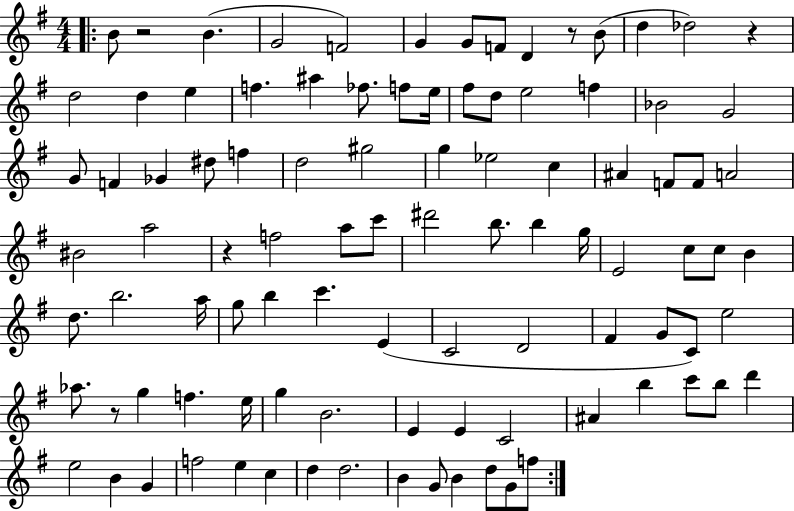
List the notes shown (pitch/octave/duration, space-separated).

B4/e R/h B4/q. G4/h F4/h G4/q G4/e F4/e D4/q R/e B4/e D5/q Db5/h R/q D5/h D5/q E5/q F5/q. A#5/q Fb5/e. F5/e E5/s F#5/e D5/e E5/h F5/q Bb4/h G4/h G4/e F4/q Gb4/q D#5/e F5/q D5/h G#5/h G5/q Eb5/h C5/q A#4/q F4/e F4/e A4/h B#4/h A5/h R/q F5/h A5/e C6/e D#6/h B5/e. B5/q G5/s E4/h C5/e C5/e B4/q D5/e. B5/h. A5/s G5/e B5/q C6/q. E4/q C4/h D4/h F#4/q G4/e C4/e E5/h Ab5/e. R/e G5/q F5/q. E5/s G5/q B4/h. E4/q E4/q C4/h A#4/q B5/q C6/e B5/e D6/q E5/h B4/q G4/q F5/h E5/q C5/q D5/q D5/h. B4/q G4/e B4/q D5/e G4/e F5/e